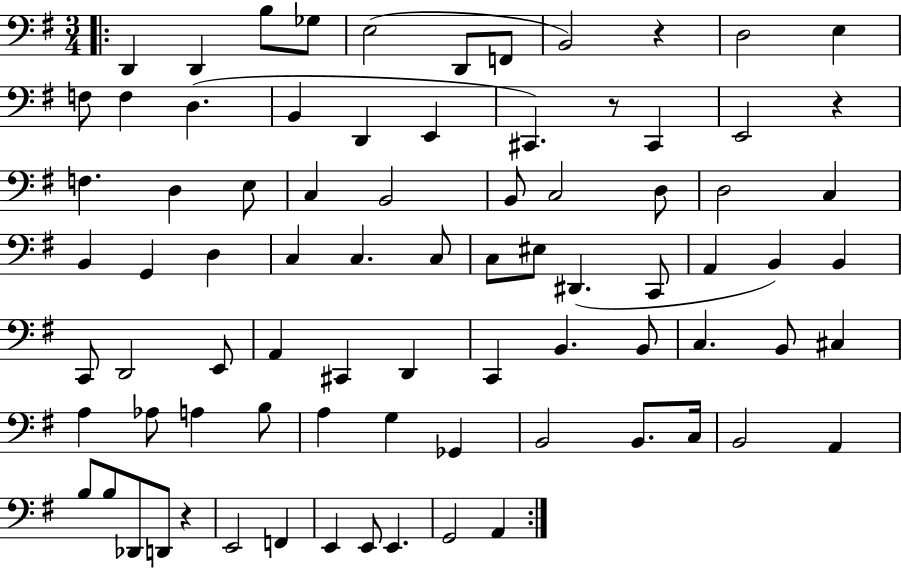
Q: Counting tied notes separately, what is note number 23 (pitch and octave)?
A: C3